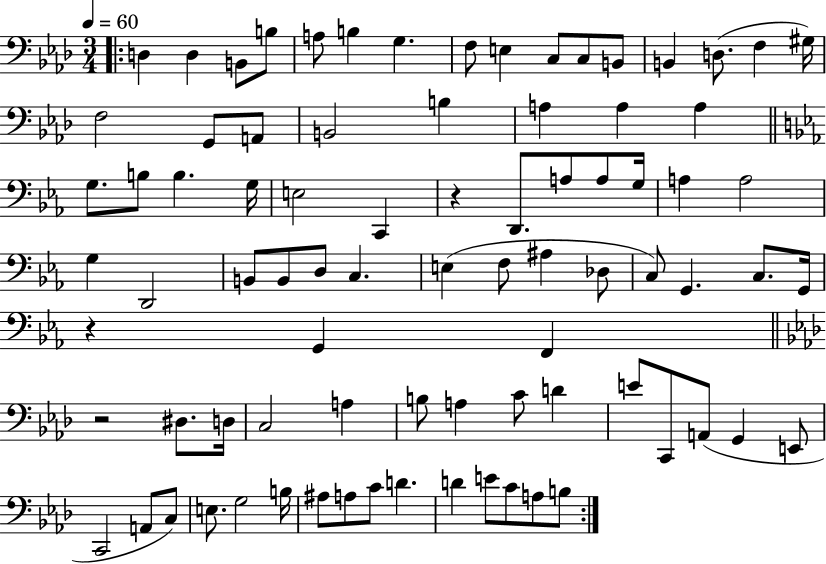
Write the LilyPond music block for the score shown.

{
  \clef bass
  \numericTimeSignature
  \time 3/4
  \key aes \major
  \tempo 4 = 60
  \repeat volta 2 { \bar ".|:" d4 d4 b,8 b8 | a8 b4 g4. | f8 e4 c8 c8 b,8 | b,4 d8.( f4 gis16) | \break f2 g,8 a,8 | b,2 b4 | a4 a4 a4 | \bar "||" \break \key ees \major g8. b8 b4. g16 | e2 c,4 | r4 d,8. a8 a8 g16 | a4 a2 | \break g4 d,2 | b,8 b,8 d8 c4. | e4( f8 ais4 des8 | c8) g,4. c8. g,16 | \break r4 g,4 f,4 | \bar "||" \break \key aes \major r2 dis8. d16 | c2 a4 | b8 a4 c'8 d'4 | e'8 c,8 a,8( g,4 e,8 | \break c,2 a,8 c8) | e8. g2 b16 | ais8 a8 c'8 d'4. | d'4 e'8 c'8 a8 b8 | \break }
}